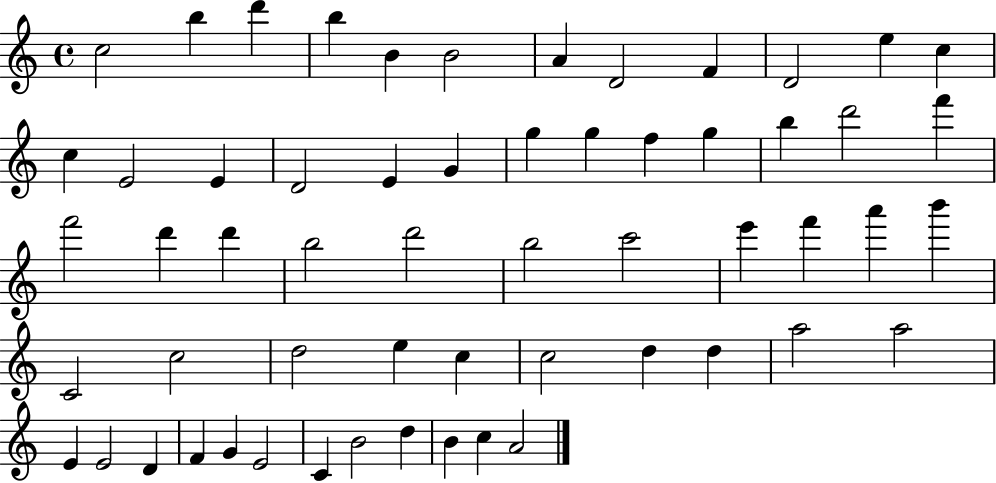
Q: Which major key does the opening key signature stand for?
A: C major